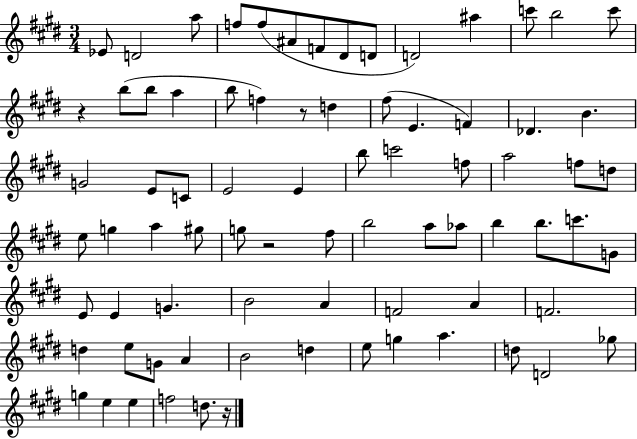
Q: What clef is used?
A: treble